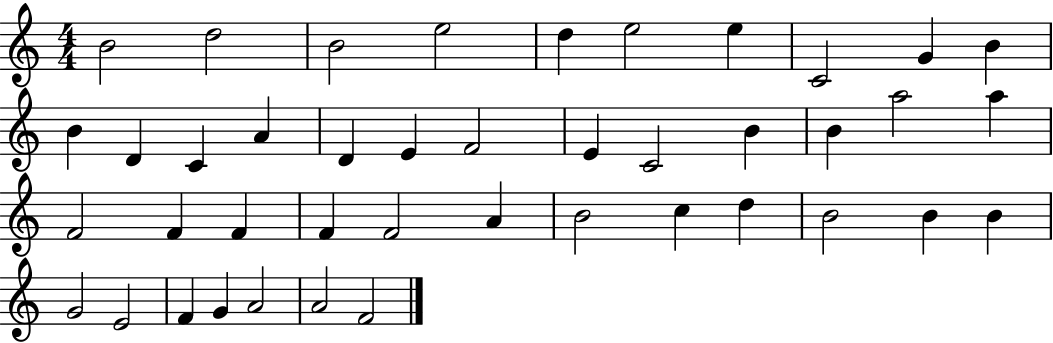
X:1
T:
M:4/4
L:1/8
K:C
B4 d4 | B4 e4 | d2 e4 e2 | C4 G2 B2 |
B2 D2 C2 A2 | D2 E2 F4 | E2 C4 B2 | B2 a4 a2 |
F4 F2 F2 | F2 F4 A2 | B4 c2 d2 | B4 B2 B2 |
G4 E4 | F2 G2 A4 | A4 F4 |]